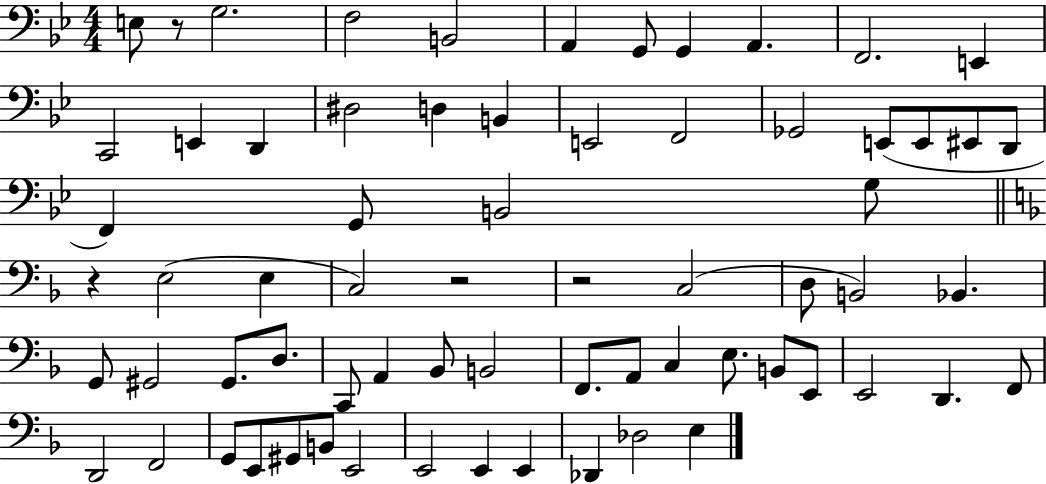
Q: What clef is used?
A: bass